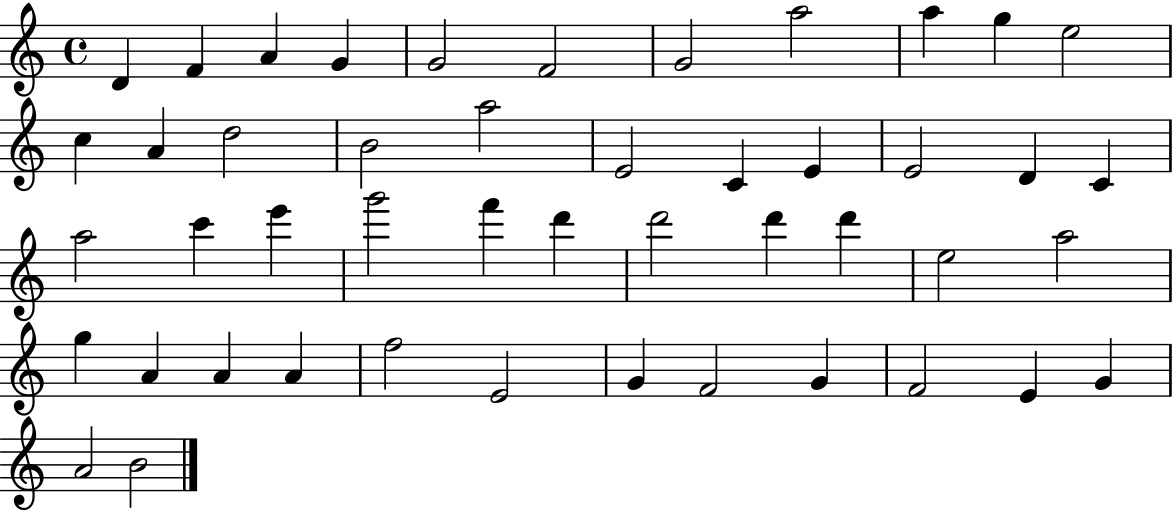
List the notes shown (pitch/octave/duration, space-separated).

D4/q F4/q A4/q G4/q G4/h F4/h G4/h A5/h A5/q G5/q E5/h C5/q A4/q D5/h B4/h A5/h E4/h C4/q E4/q E4/h D4/q C4/q A5/h C6/q E6/q G6/h F6/q D6/q D6/h D6/q D6/q E5/h A5/h G5/q A4/q A4/q A4/q F5/h E4/h G4/q F4/h G4/q F4/h E4/q G4/q A4/h B4/h